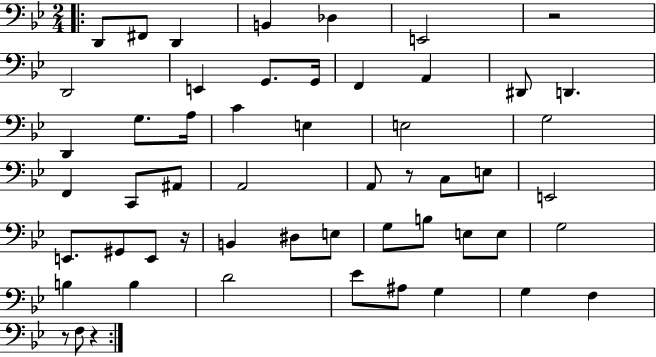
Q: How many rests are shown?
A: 5